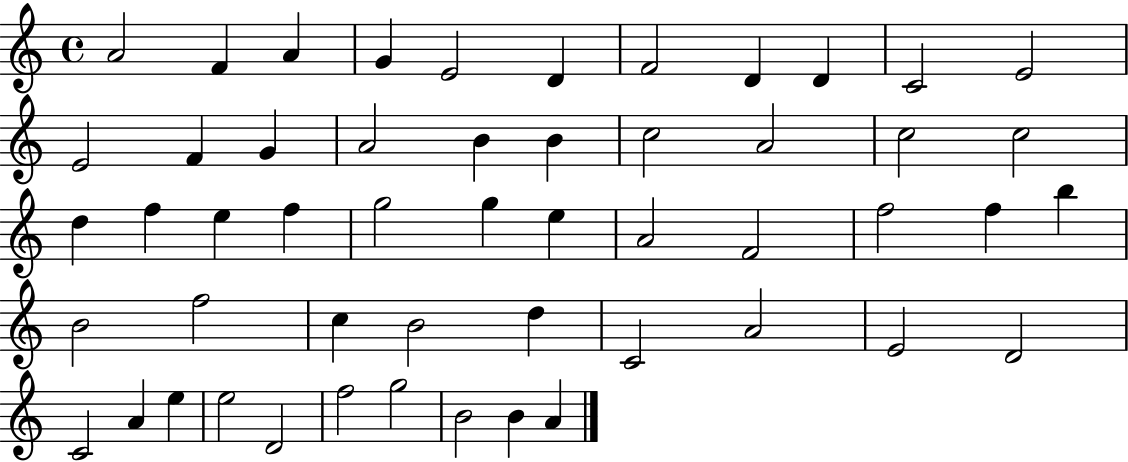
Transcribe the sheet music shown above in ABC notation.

X:1
T:
M:C
L:1/8
K:C
A4 F2 A2 | G2 E4 D2 | F4 D2 D2 | C4 E4 |
E4 F2 G2 | A4 B2 B2 | c4 A4 | c4 c4 |
d2 f2 e2 f2 | g4 g2 e2 | A4 F4 | f4 f2 b2 |
B4 f4 | c2 B4 d2 | C4 A4 | E4 D4 |
C4 A2 e2 | e4 D4 | f4 g4 | B4 B2 A2 |]